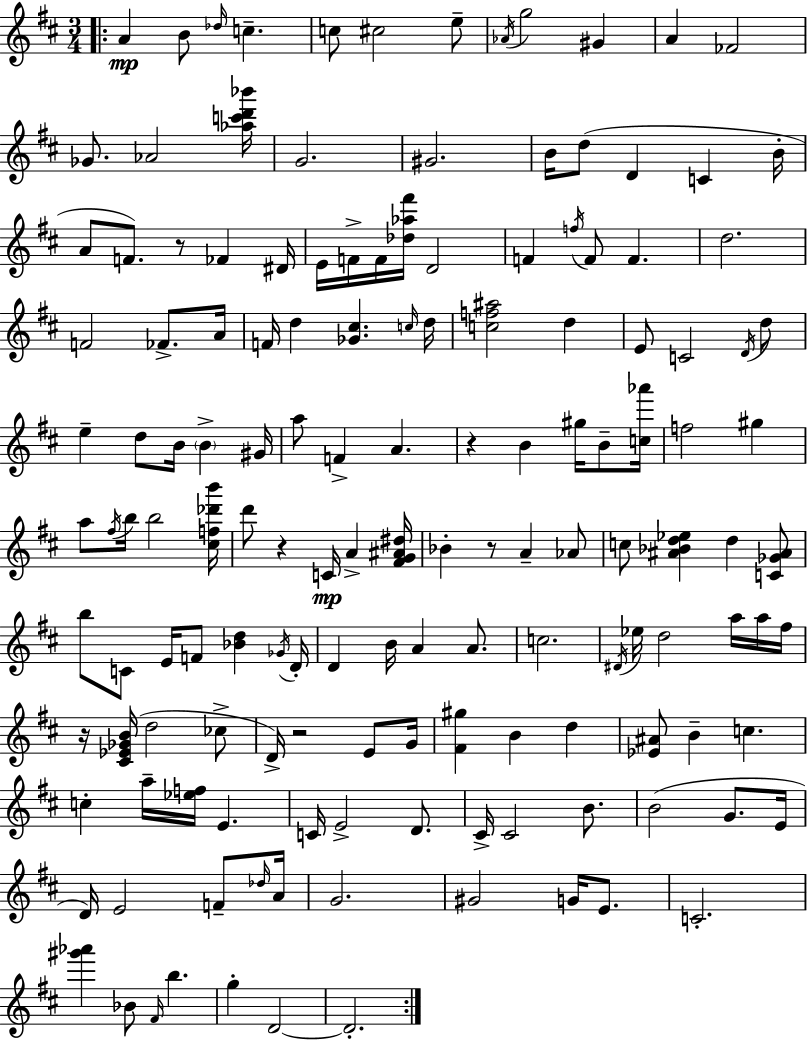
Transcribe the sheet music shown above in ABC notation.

X:1
T:
M:3/4
L:1/8
K:D
|: !mp!A2 B {_d/2} !tenuto!=c3 | =c ^c4 !tenuto!e | {/_A/2} g4 ^G2 | A2 _F4 |
_G3/2 _A4 [_a=c'd'_b']/2 | G6 | ^G6 | B/2 (d D2 =C2 .B/2 |
A =F3/2) z _F2 ^D/2 | E/2 !accent!=F/2 =F/2 [_d_a^f']/2 =D4 | =F2 {/=f/2} =F =F3 | d6 |
=F4 !accent!_F3/2 A/2 | =F/2 d2 [_Gc]3 {=c/2} d/2 | [=c=f^a]4 d2 | E =C4 {/D/2} d |
!tenuto!e2 d B/2 !accent!B2 ^G/2 | a !accent!=F2 A3 | z2 B2 ^g/2 !tenuto!B [=c_a']/2 | =f4 ^g2 |
a {/f/2} b/2 b4 [c=f_d'b']/2 | d' z2 !mp!=C/2 !accent!A2 [FG^A^d]/2 | ._B2 z !tenuto!A2 _A | =c [^A_Bd_e]2 d2 [=C_G^A] |
b =C E/2 =F [_Bd]2 {/_G/2} .D/2 | D2 B/2 A2 A3/2 | =c6 | {/^D/2} _e/2 =d4 a/2 a/2 f/2 |
z/2 ([C_E_GB]/2 d4 !accent!_c | !accent!D/2) z4 E G/2 | [F^g]2 B2 d2 | [_E^A] !tenuto!B2 =c3 |
.=c2 !tenuto!a/2 [_e=f]/2 =E3 | =C/2 !accent!E4 D3/2 | !accent!C/2 C4 B3/2 | (B4 G3/2 E/2 |
D/2) E4 !tenuto!=F {_d/2} A/2 | G6 | ^G4 =G/2 E3/2 | .=C6 |
[^g'_a']2 _B {F/2} =b3 | .g2 D4- | .D6 :|